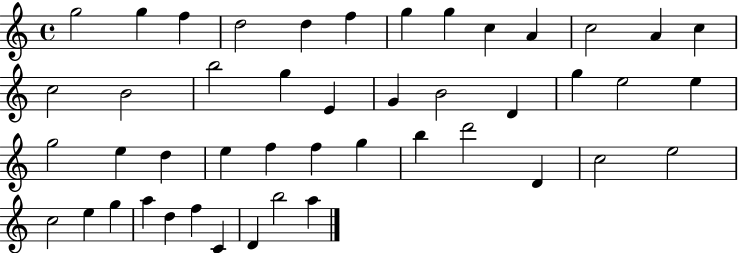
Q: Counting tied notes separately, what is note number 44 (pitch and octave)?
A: D4